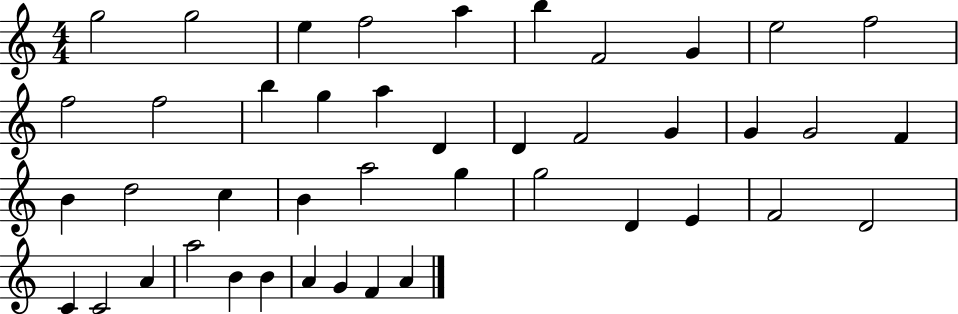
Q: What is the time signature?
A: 4/4